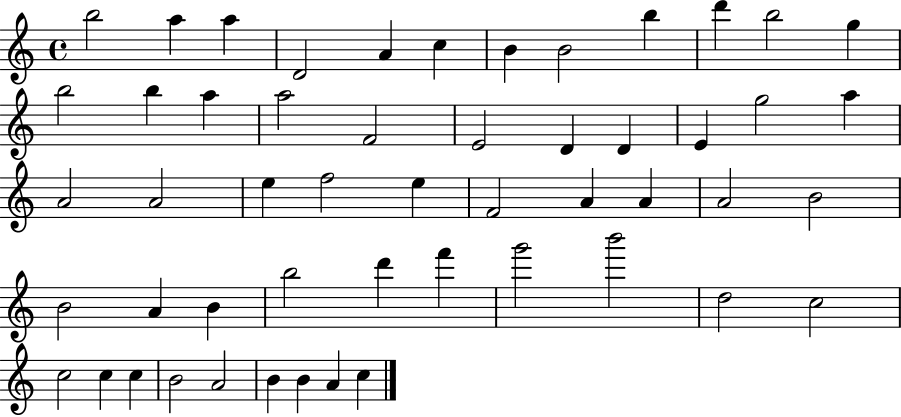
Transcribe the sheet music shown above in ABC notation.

X:1
T:
M:C
L:1/8
K:C
b4 a2 a2 | D4 A2 c2 | B2 B4 b2 | d'2 b4 g2 |
b4 b2 a2 | a4 F4 | E4 D2 D2 | E2 g4 a2 |
A4 A4 | e2 f4 e2 | F4 A2 A2 | A4 B4 |
B4 A2 B2 | b4 d'2 f'2 | g'4 b'4 | d4 c4 |
c4 c2 c2 | B4 A4 | B2 B2 A2 c2 |]